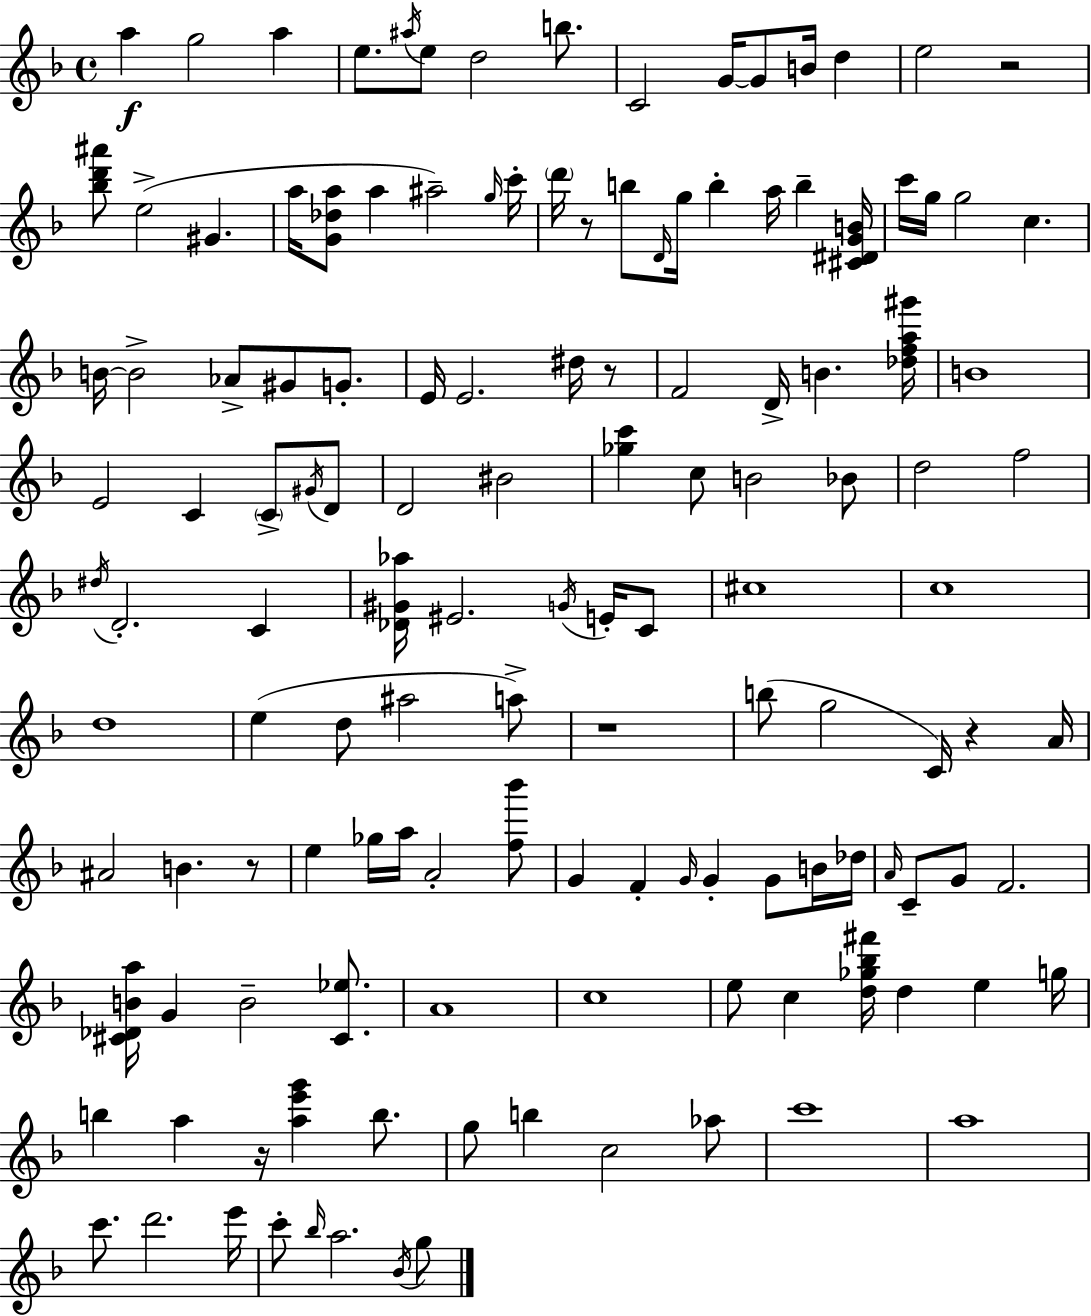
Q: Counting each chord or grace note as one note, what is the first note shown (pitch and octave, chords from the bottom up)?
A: A5